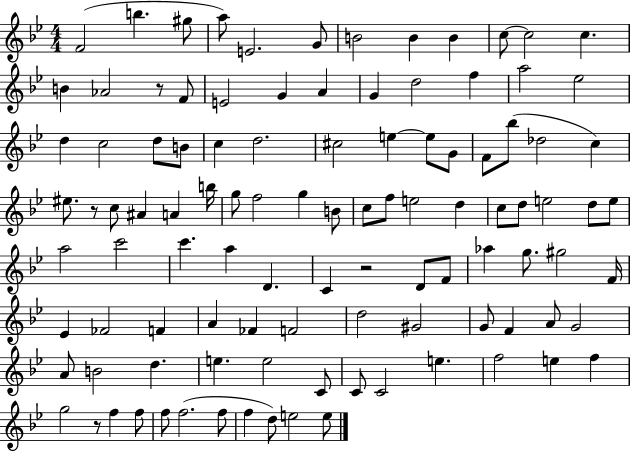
F4/h B5/q. G#5/e A5/e E4/h. G4/e B4/h B4/q B4/q C5/e C5/h C5/q. B4/q Ab4/h R/e F4/e E4/h G4/q A4/q G4/q D5/h F5/q A5/h Eb5/h D5/q C5/h D5/e B4/e C5/q D5/h. C#5/h E5/q E5/e G4/e F4/e Bb5/e Db5/h C5/q E#5/e. R/e C5/e A#4/q A4/q B5/s G5/e F5/h G5/q B4/e C5/e F5/e E5/h D5/q C5/e D5/e E5/h D5/e E5/e A5/h C6/h C6/q. A5/q D4/q. C4/q R/h D4/e F4/e Ab5/q G5/e. G#5/h F4/s Eb4/q Fb4/h F4/q A4/q Fb4/q F4/h D5/h G#4/h G4/e F4/q A4/e G4/h A4/e B4/h D5/q. E5/q. E5/h C4/e C4/e C4/h E5/q. F5/h E5/q F5/q G5/h R/e F5/q F5/e F5/e F5/h. F5/e F5/q D5/e E5/h E5/e